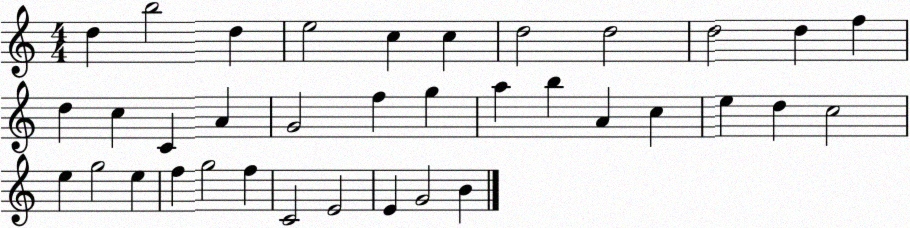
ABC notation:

X:1
T:
M:4/4
L:1/8
K:C
d2 b4 d2 | e4 c2 c2 | d4 d4 | d4 d2 f2 |
d2 c2 C2 A2 | G4 f2 g2 | a2 b2 A2 c2 | e2 d2 c4 |
e2 g4 e2 | f2 g4 f2 | C4 E4 | E2 G4 B2 |]